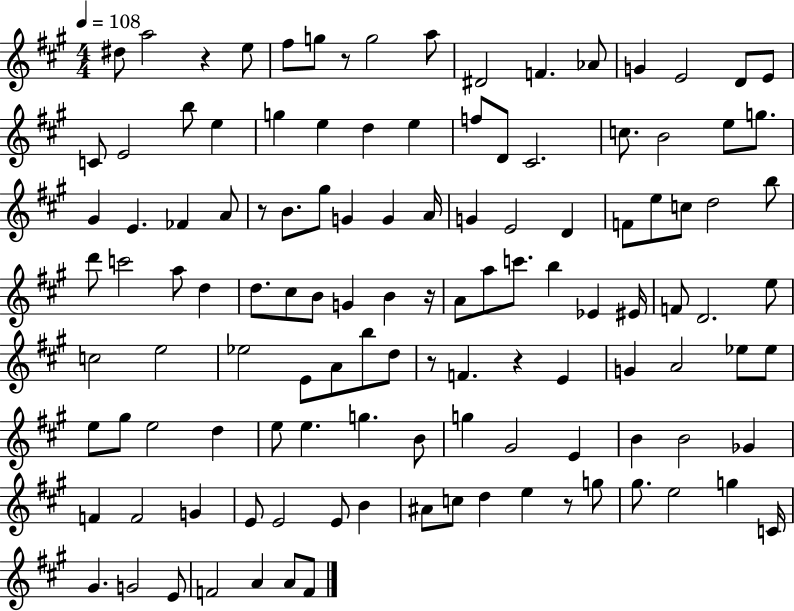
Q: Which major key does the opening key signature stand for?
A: A major